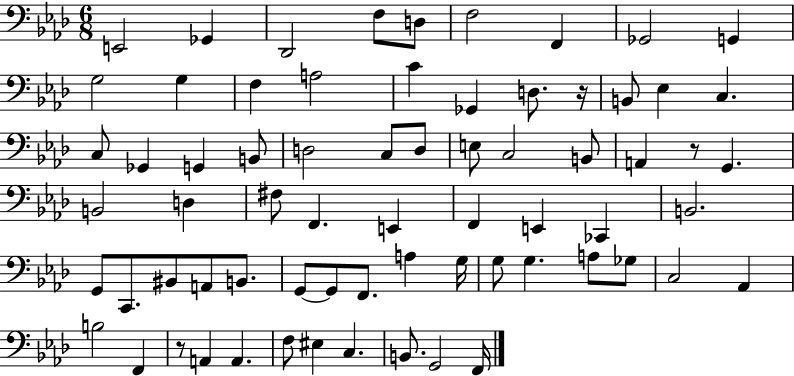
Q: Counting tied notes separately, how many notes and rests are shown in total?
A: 69